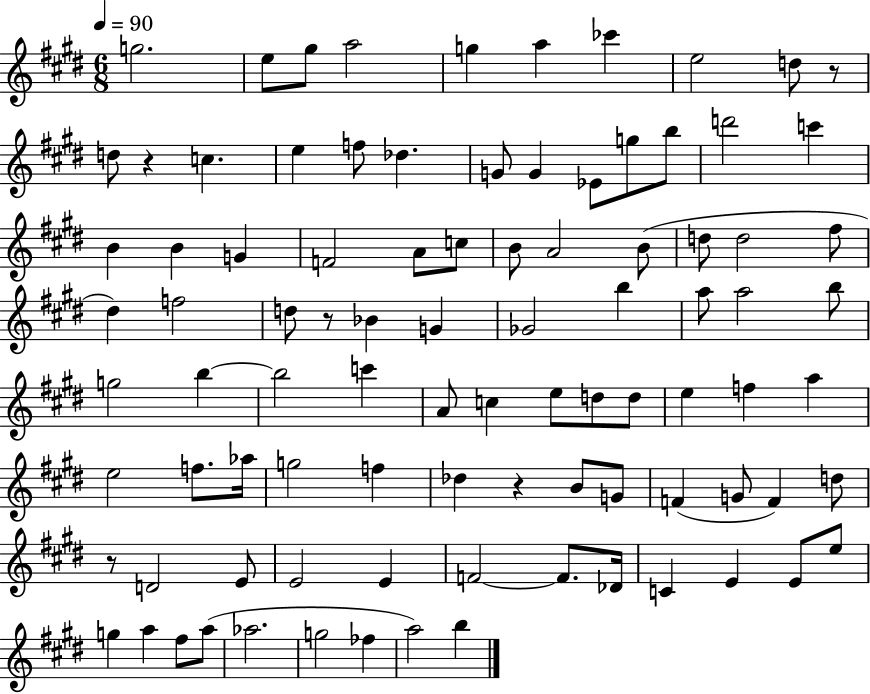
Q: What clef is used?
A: treble